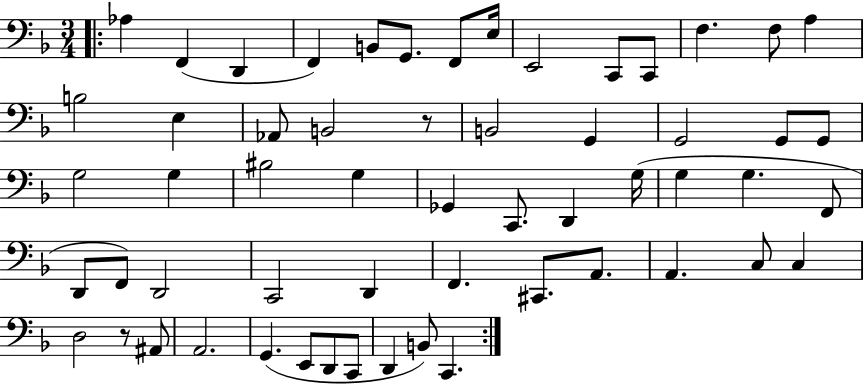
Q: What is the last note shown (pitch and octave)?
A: C2